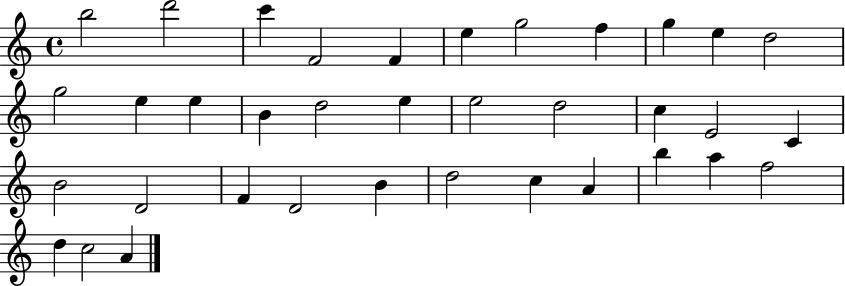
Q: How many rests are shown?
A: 0